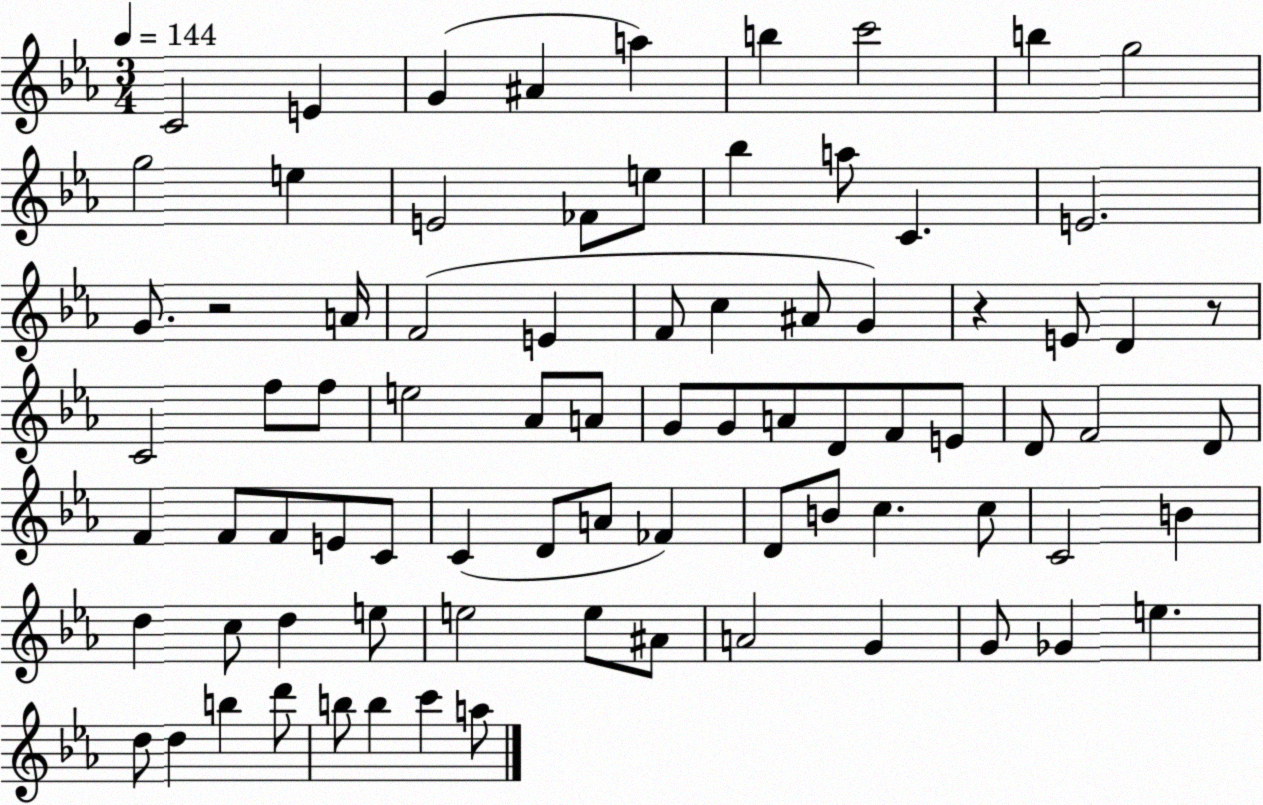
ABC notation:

X:1
T:
M:3/4
L:1/8
Q:1/4=144
K:Eb
C4 =E2 | (G2 ^A2 =a2) | =b2 c'4 | =b2 g4 |
g4 =e2 | =E4 _F =e | b2 =a C3 | =E6 |
G3/2 z4 =A/2 | (F4 =E2 | F c2 ^A G2) | z2 =E D2 z |
C4 f f | =e4 A =A | G G =A D F =E | D F4 D |
F2 F F =E C | (C2 D =A _F2) | D =B c3 c | C4 =B2 |
d2 c d2 =e | =e4 =e ^A | =A4 G2 | G _G2 =e3 |
d d2 =b2 d' | =b =b2 c'2 =a |]